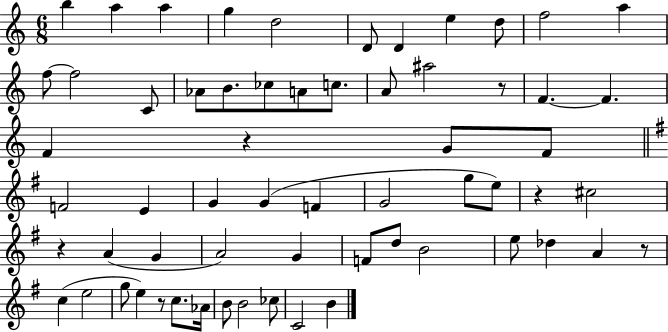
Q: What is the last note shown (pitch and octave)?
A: B4